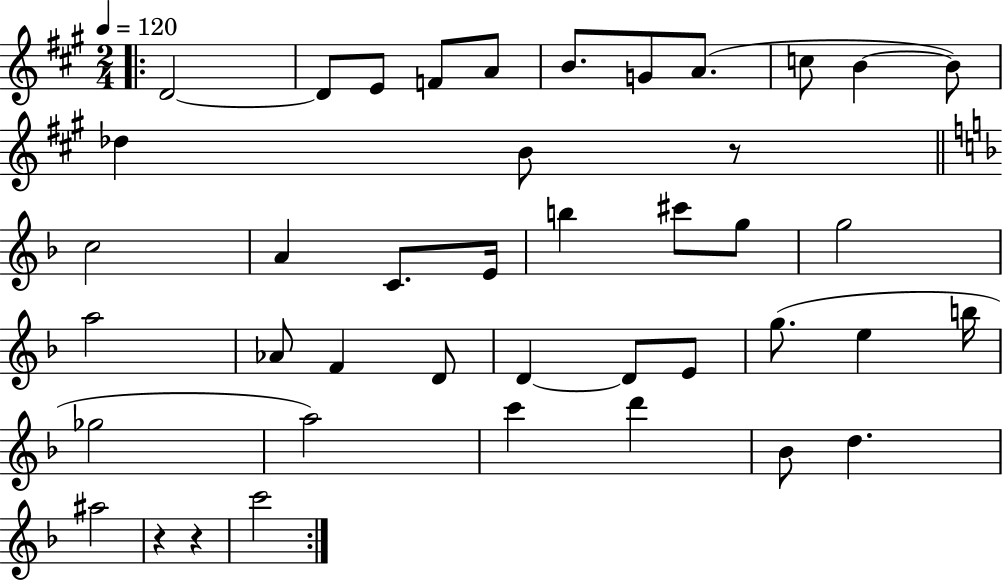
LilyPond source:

{
  \clef treble
  \numericTimeSignature
  \time 2/4
  \key a \major
  \tempo 4 = 120
  \repeat volta 2 { \bar ".|:" d'2~ | d'8 e'8 f'8 a'8 | b'8. g'8 a'8.( | c''8 b'4~ b'8) | \break des''4 b'8 r8 | \bar "||" \break \key f \major c''2 | a'4 c'8. e'16 | b''4 cis'''8 g''8 | g''2 | \break a''2 | aes'8 f'4 d'8 | d'4~ d'8 e'8 | g''8.( e''4 b''16 | \break ges''2 | a''2) | c'''4 d'''4 | bes'8 d''4. | \break ais''2 | r4 r4 | c'''2 | }
}